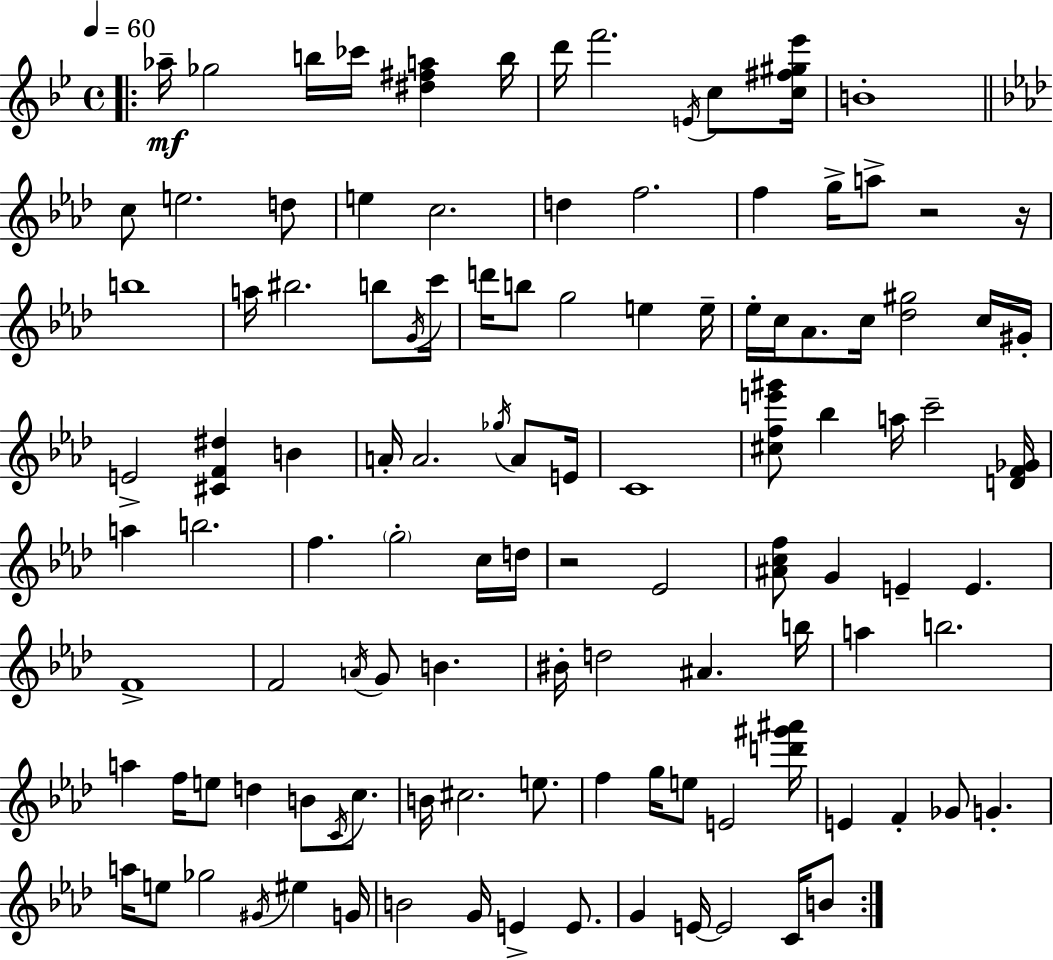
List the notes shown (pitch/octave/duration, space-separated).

Ab5/s Gb5/h B5/s Cb6/s [D#5,F#5,A5]/q B5/s D6/s F6/h. {E4/s} C5/e [C5,F#5,G#5,Eb6]/s B4/w C5/e E5/h. D5/e E5/q C5/h. D5/q F5/h. F5/q G5/s A5/e R/h R/s B5/w A5/s B#5/h. B5/e {G4/s} C6/s D6/s B5/e G5/h E5/q E5/s Eb5/s C5/s Ab4/e. C5/s [Db5,G#5]/h C5/s G#4/s E4/h [C#4,F4,D#5]/q B4/q A4/s A4/h. {Gb5/s} A4/e E4/s C4/w [C#5,F5,E6,G#6]/e Bb5/q A5/s C6/h [D4,F4,Gb4]/s A5/q B5/h. F5/q. G5/h C5/s D5/s R/h Eb4/h [A#4,C5,F5]/e G4/q E4/q E4/q. F4/w F4/h {A4/s} G4/e B4/q. B#4/s D5/h A#4/q. B5/s A5/q B5/h. A5/q F5/s E5/e D5/q B4/e {C4/s} C5/e. B4/s C#5/h. E5/e. F5/q G5/s E5/e E4/h [D6,G#6,A#6]/s E4/q F4/q Gb4/e G4/q. A5/s E5/e Gb5/h {G#4/s} E#5/q G4/s B4/h G4/s E4/q E4/e. G4/q E4/s E4/h C4/s B4/e